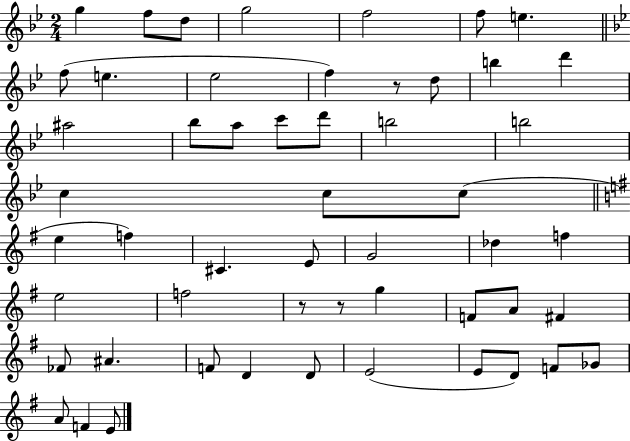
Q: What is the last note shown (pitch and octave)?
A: E4